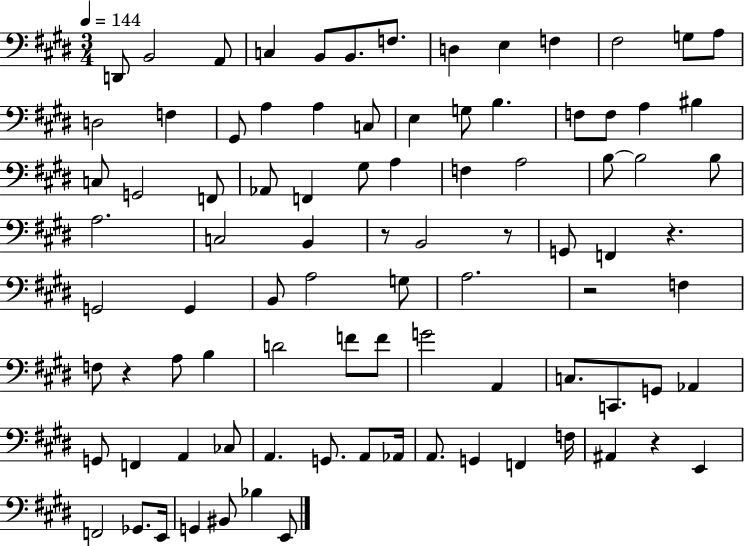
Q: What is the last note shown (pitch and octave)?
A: E2